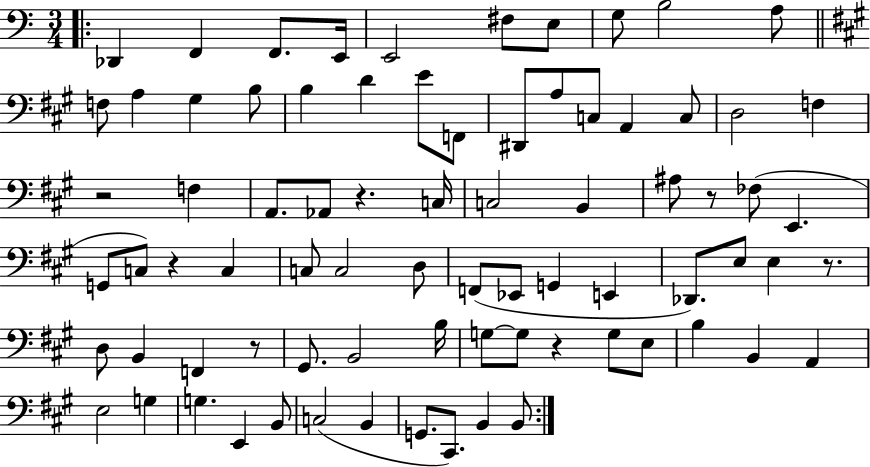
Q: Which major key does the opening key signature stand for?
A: C major